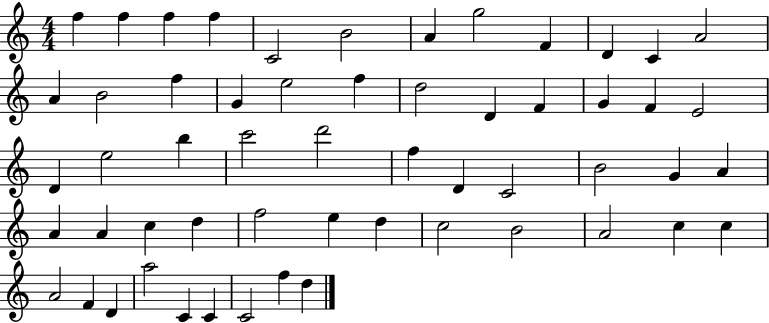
F5/q F5/q F5/q F5/q C4/h B4/h A4/q G5/h F4/q D4/q C4/q A4/h A4/q B4/h F5/q G4/q E5/h F5/q D5/h D4/q F4/q G4/q F4/q E4/h D4/q E5/h B5/q C6/h D6/h F5/q D4/q C4/h B4/h G4/q A4/q A4/q A4/q C5/q D5/q F5/h E5/q D5/q C5/h B4/h A4/h C5/q C5/q A4/h F4/q D4/q A5/h C4/q C4/q C4/h F5/q D5/q